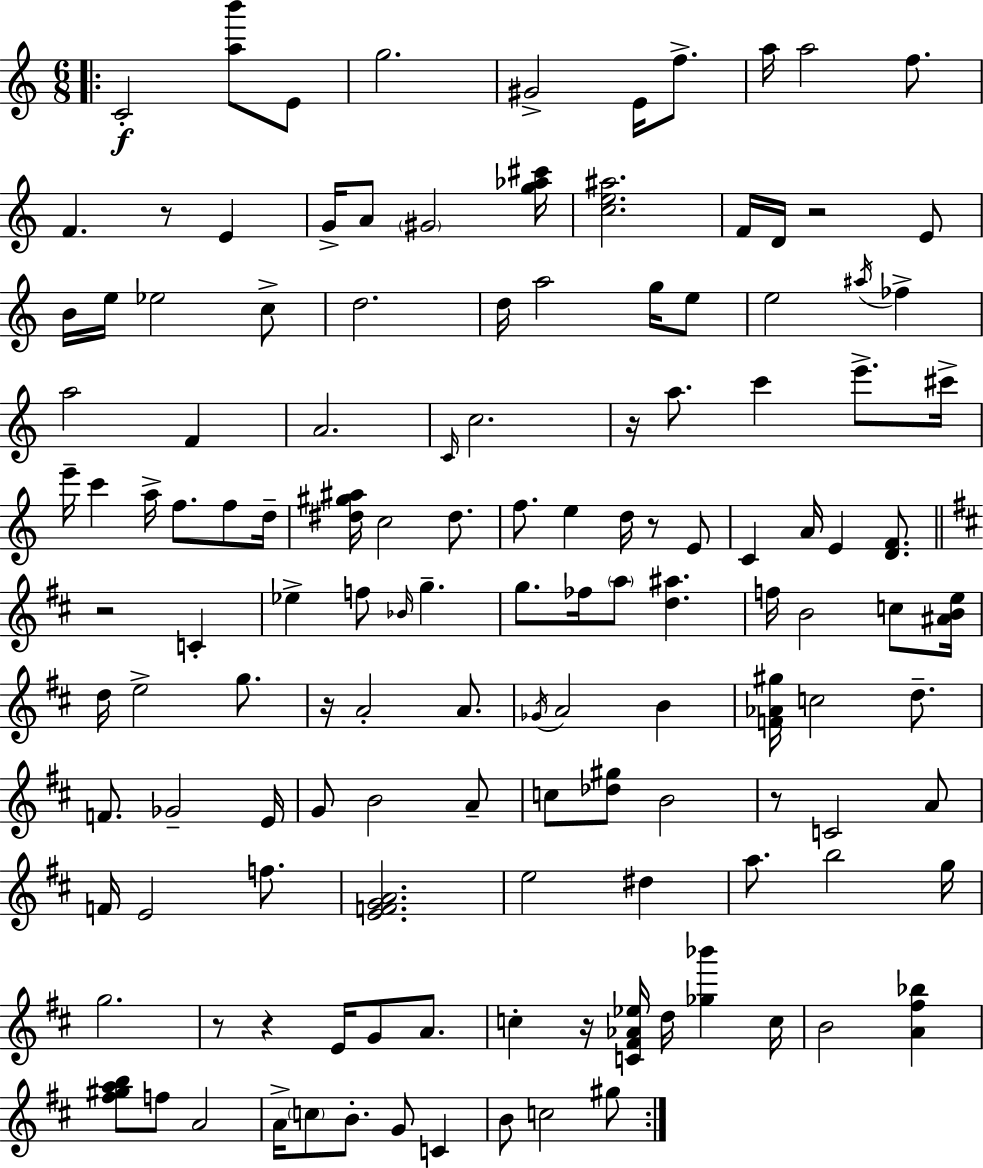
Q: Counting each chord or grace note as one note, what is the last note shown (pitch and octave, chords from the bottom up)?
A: G#5